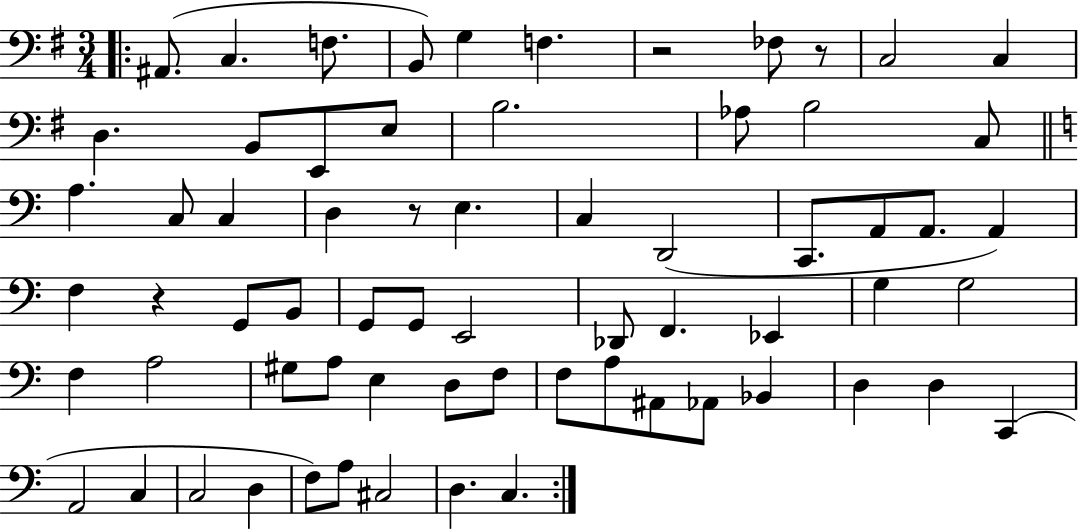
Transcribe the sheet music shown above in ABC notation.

X:1
T:
M:3/4
L:1/8
K:G clef=bass
|: (^A,,3/2 C,3 =F,3/2 | B,,) G,2 =F,3 | z4 _F, z | C,4 C,2 |
D,3 B,, E,, E, | B,6 | _A, B,4 C, ||
K:Am clef=bass
A,3 C, C,2 | D,2 z E,3 | C,2 (D,,4 | C,,3/2 A,, A,,3/2 A,,2) |
F,2 z2 G,, B,, | G,, G,, E,,4 | _D,, F,,3 _E,,2 | G,2 G,4 |
F,2 A,4 | ^G, A, E,2 D, F, | F, A, ^A,, _A,, _B,,2 | D,2 D,2 (C,,2 |
A,,4 C,2 | C,4 D,2 | F,) A, ^C,4 | D,3 C,3 :|